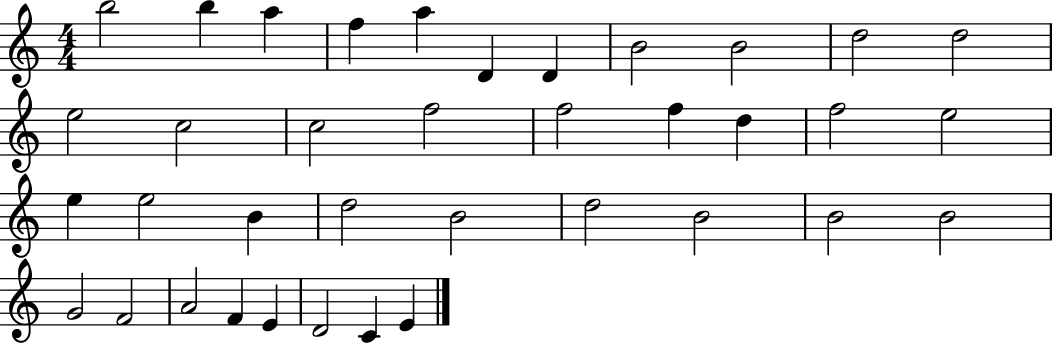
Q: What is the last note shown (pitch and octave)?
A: E4